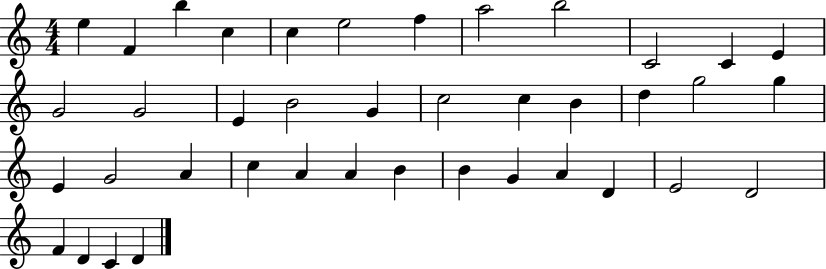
{
  \clef treble
  \numericTimeSignature
  \time 4/4
  \key c \major
  e''4 f'4 b''4 c''4 | c''4 e''2 f''4 | a''2 b''2 | c'2 c'4 e'4 | \break g'2 g'2 | e'4 b'2 g'4 | c''2 c''4 b'4 | d''4 g''2 g''4 | \break e'4 g'2 a'4 | c''4 a'4 a'4 b'4 | b'4 g'4 a'4 d'4 | e'2 d'2 | \break f'4 d'4 c'4 d'4 | \bar "|."
}